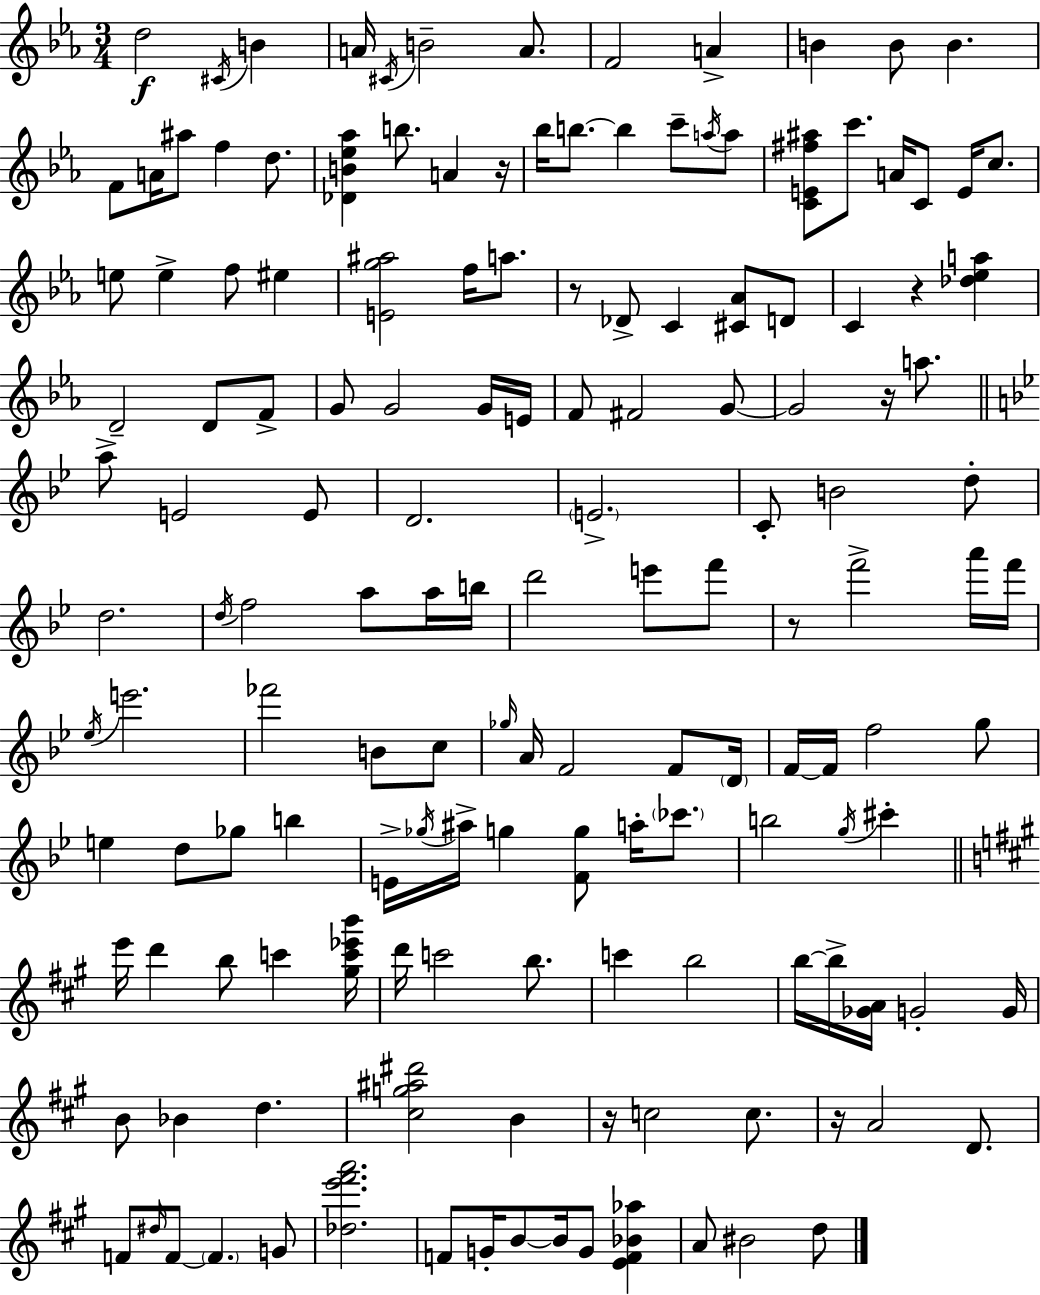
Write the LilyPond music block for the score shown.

{
  \clef treble
  \numericTimeSignature
  \time 3/4
  \key c \minor
  d''2\f \acciaccatura { cis'16 } b'4 | a'16 \acciaccatura { cis'16 } b'2-- a'8. | f'2 a'4-> | b'4 b'8 b'4. | \break f'8 a'16 ais''8 f''4 d''8. | <des' b' ees'' aes''>4 b''8. a'4 r16 | bes''16 b''8.~ b''4 c'''8-- \acciaccatura { a''16 } a''8 | <c' e' fis'' ais''>8 c'''8. a'16 c'8 e'16 c''8. | \break e''8 e''4-> f''8 eis''4 | <e' g'' ais''>2 f''16 a''8. | r8 des'8-> c'4 <cis' aes'>8 d'8 | c'4 r4 <des'' ees'' a''>4 | \break d'2-- d'8 f'8-> | g'8 g'2 g'16 e'16 | f'8 fis'2 g'8~ | g'2 r16 a''8. | \break \bar "||" \break \key bes \major a''8-> e'2 e'8 | d'2. | \parenthesize e'2.-> | c'8-. b'2 d''8-. | \break d''2. | \acciaccatura { d''16 } f''2 a''8 a''16 b''16 | d'''2 e'''8 f'''8 | r8 f'''2-> a'''16 f'''16 | \break \acciaccatura { ees''16 } e'''2. | fes'''2 b'8 c''8 | \grace { ges''16 } a'16 f'2 f'8 \parenthesize d'16 | f'16~ f'16 f''2 g''8 | \break e''4 d''8 ges''8 b''4 | e'16-> \acciaccatura { ges''16 } ais''16-> g''4 <f' g''>8 a''16-. \parenthesize ces'''8. | b''2 \acciaccatura { g''16 } cis'''4-. | \bar "||" \break \key a \major e'''16 d'''4 b''8 c'''4 <gis'' c''' ees''' b'''>16 | d'''16 c'''2 b''8. | c'''4 b''2 | b''16~ b''16-> <ges' a'>16 g'2-. g'16 | \break b'8 bes'4 d''4. | <cis'' g'' ais'' dis'''>2 b'4 | r16 c''2 c''8. | r16 a'2 d'8. | \break f'8 \grace { dis''16 } f'8~ \parenthesize f'4. g'8 | <des'' e''' fis''' a'''>2. | f'8 g'16-. b'8~ b'16 g'8 <e' f' bes' aes''>4 | a'8 bis'2 d''8 | \break \bar "|."
}